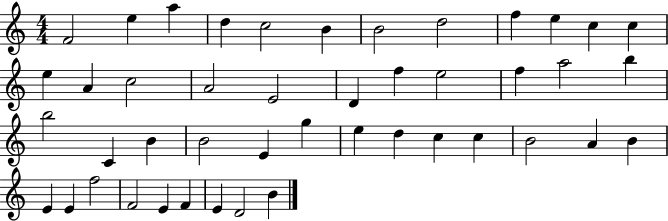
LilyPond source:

{
  \clef treble
  \numericTimeSignature
  \time 4/4
  \key c \major
  f'2 e''4 a''4 | d''4 c''2 b'4 | b'2 d''2 | f''4 e''4 c''4 c''4 | \break e''4 a'4 c''2 | a'2 e'2 | d'4 f''4 e''2 | f''4 a''2 b''4 | \break b''2 c'4 b'4 | b'2 e'4 g''4 | e''4 d''4 c''4 c''4 | b'2 a'4 b'4 | \break e'4 e'4 f''2 | f'2 e'4 f'4 | e'4 d'2 b'4 | \bar "|."
}